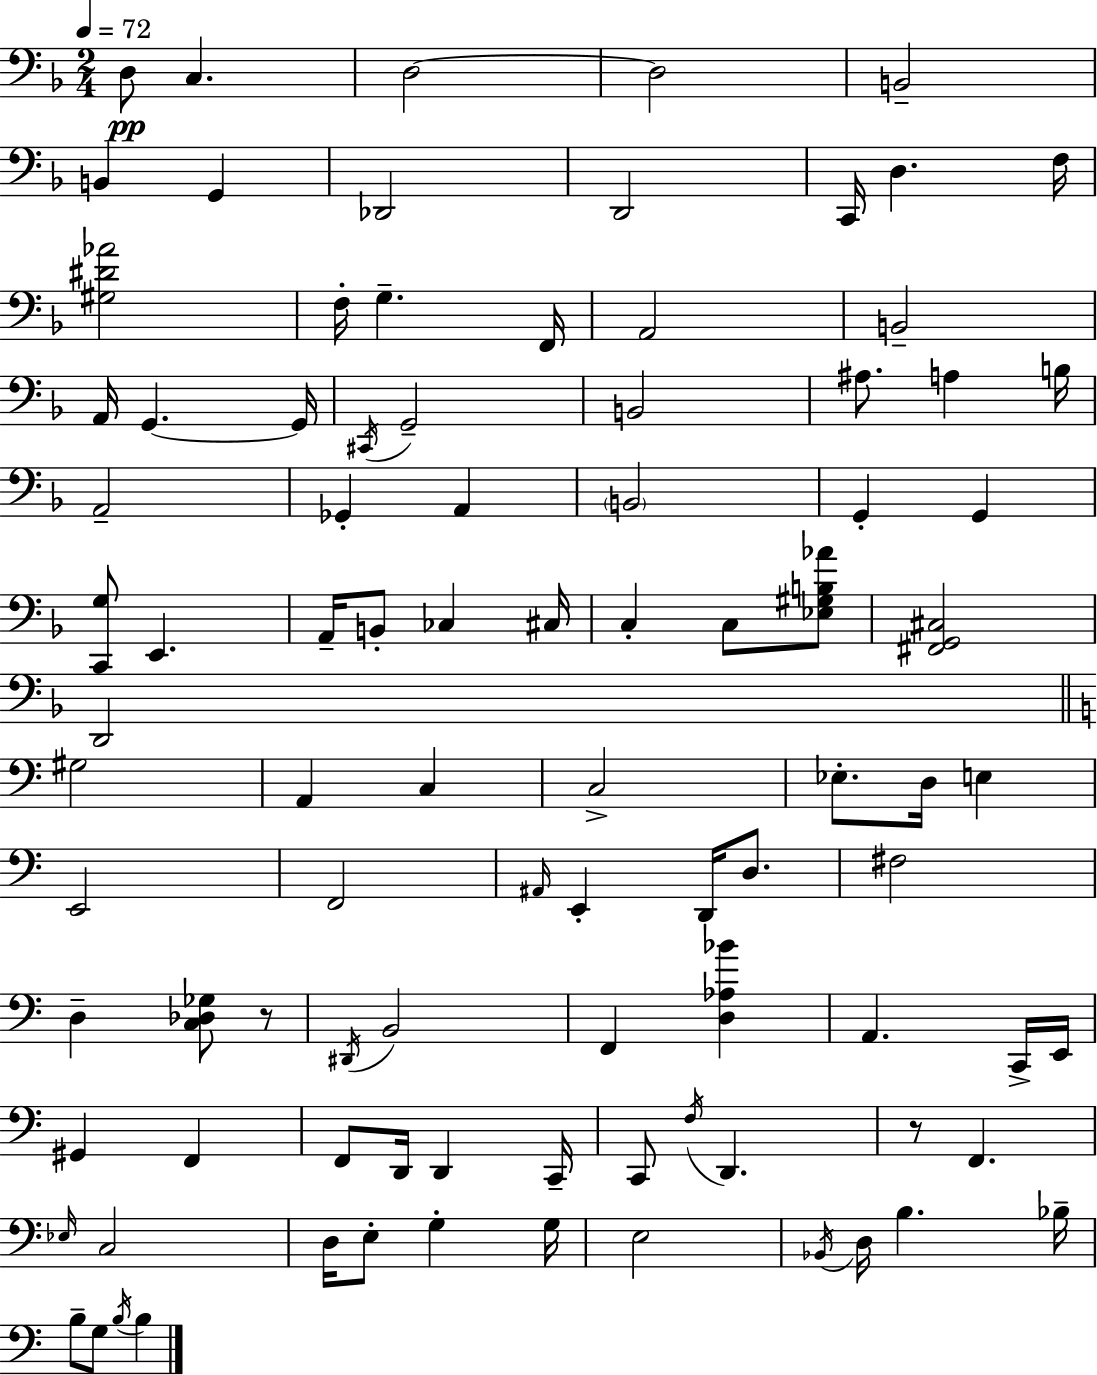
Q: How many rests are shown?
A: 2